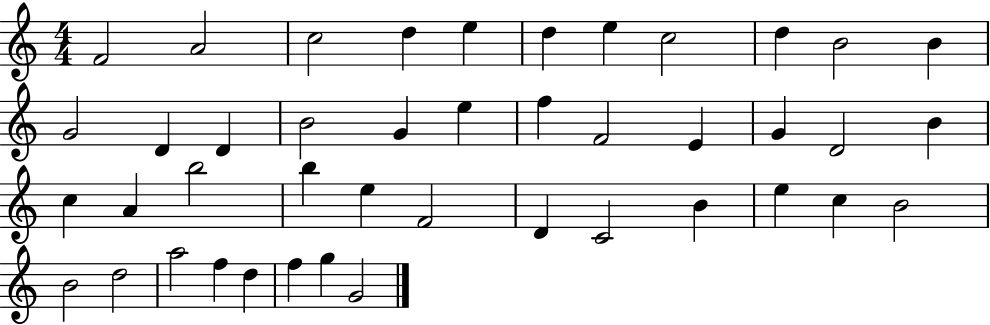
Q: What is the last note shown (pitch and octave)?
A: G4